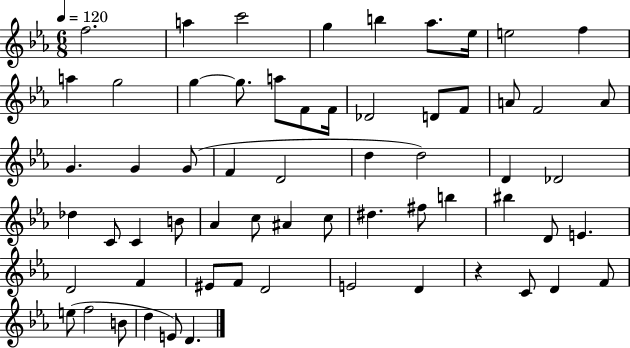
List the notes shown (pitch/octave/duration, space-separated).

F5/h. A5/q C6/h G5/q B5/q Ab5/e. Eb5/s E5/h F5/q A5/q G5/h G5/q G5/e. A5/e F4/e F4/s Db4/h D4/e F4/e A4/e F4/h A4/e G4/q. G4/q G4/e F4/q D4/h D5/q D5/h D4/q Db4/h Db5/q C4/e C4/q B4/e Ab4/q C5/e A#4/q C5/e D#5/q. F#5/e B5/q B#5/q D4/e E4/q. D4/h F4/q E#4/e F4/e D4/h E4/h D4/q R/q C4/e D4/q F4/e E5/e F5/h B4/e D5/q E4/e D4/q.